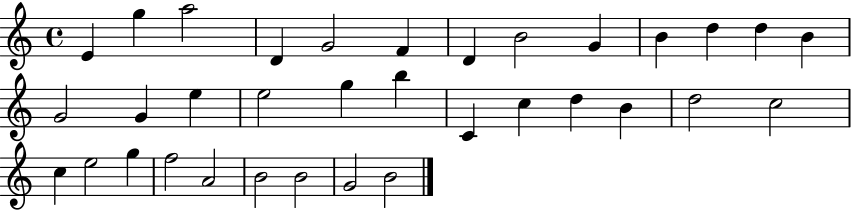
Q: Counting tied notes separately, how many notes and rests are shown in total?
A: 34